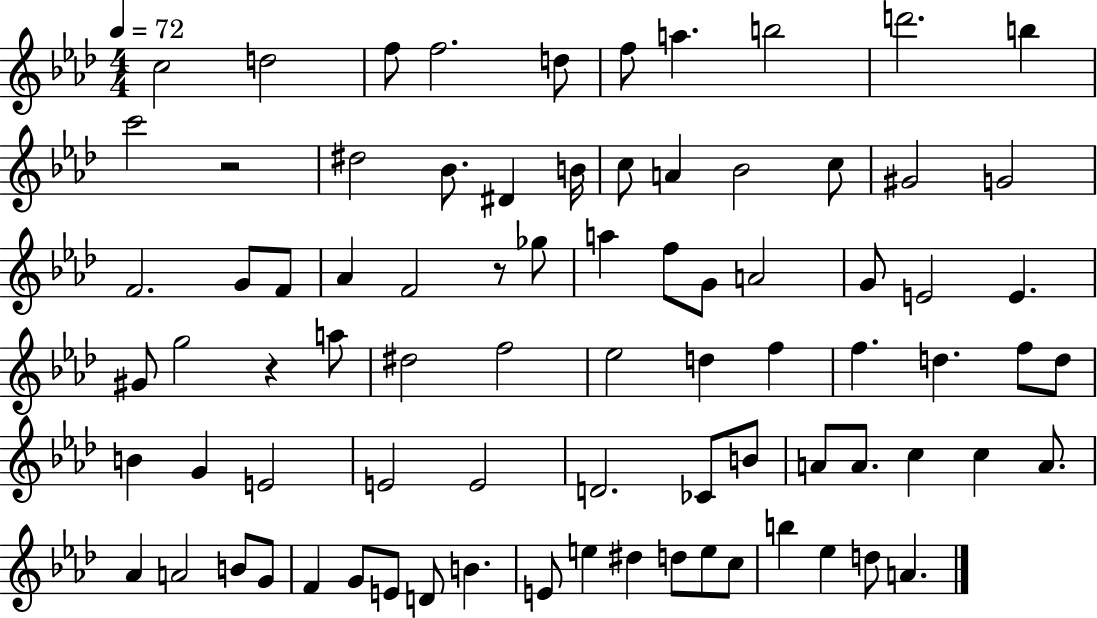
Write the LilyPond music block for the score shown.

{
  \clef treble
  \numericTimeSignature
  \time 4/4
  \key aes \major
  \tempo 4 = 72
  c''2 d''2 | f''8 f''2. d''8 | f''8 a''4. b''2 | d'''2. b''4 | \break c'''2 r2 | dis''2 bes'8. dis'4 b'16 | c''8 a'4 bes'2 c''8 | gis'2 g'2 | \break f'2. g'8 f'8 | aes'4 f'2 r8 ges''8 | a''4 f''8 g'8 a'2 | g'8 e'2 e'4. | \break gis'8 g''2 r4 a''8 | dis''2 f''2 | ees''2 d''4 f''4 | f''4. d''4. f''8 d''8 | \break b'4 g'4 e'2 | e'2 e'2 | d'2. ces'8 b'8 | a'8 a'8. c''4 c''4 a'8. | \break aes'4 a'2 b'8 g'8 | f'4 g'8 e'8 d'8 b'4. | e'8 e''4 dis''4 d''8 e''8 c''8 | b''4 ees''4 d''8 a'4. | \break \bar "|."
}